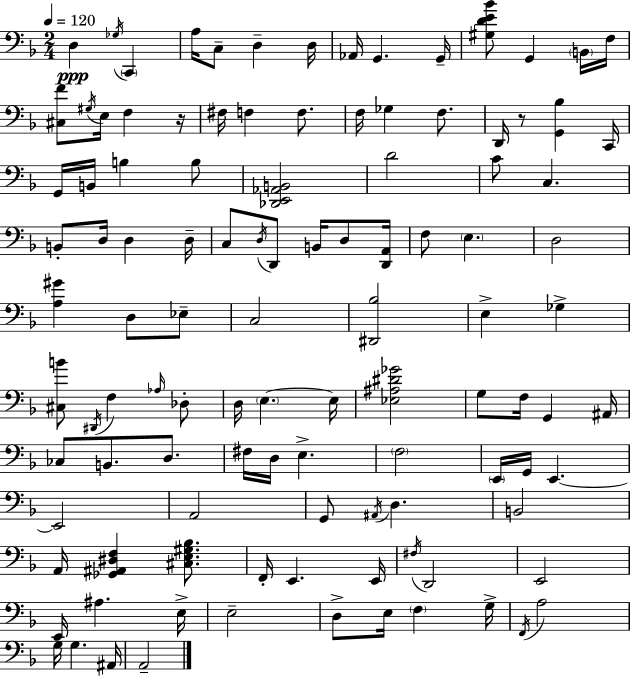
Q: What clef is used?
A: bass